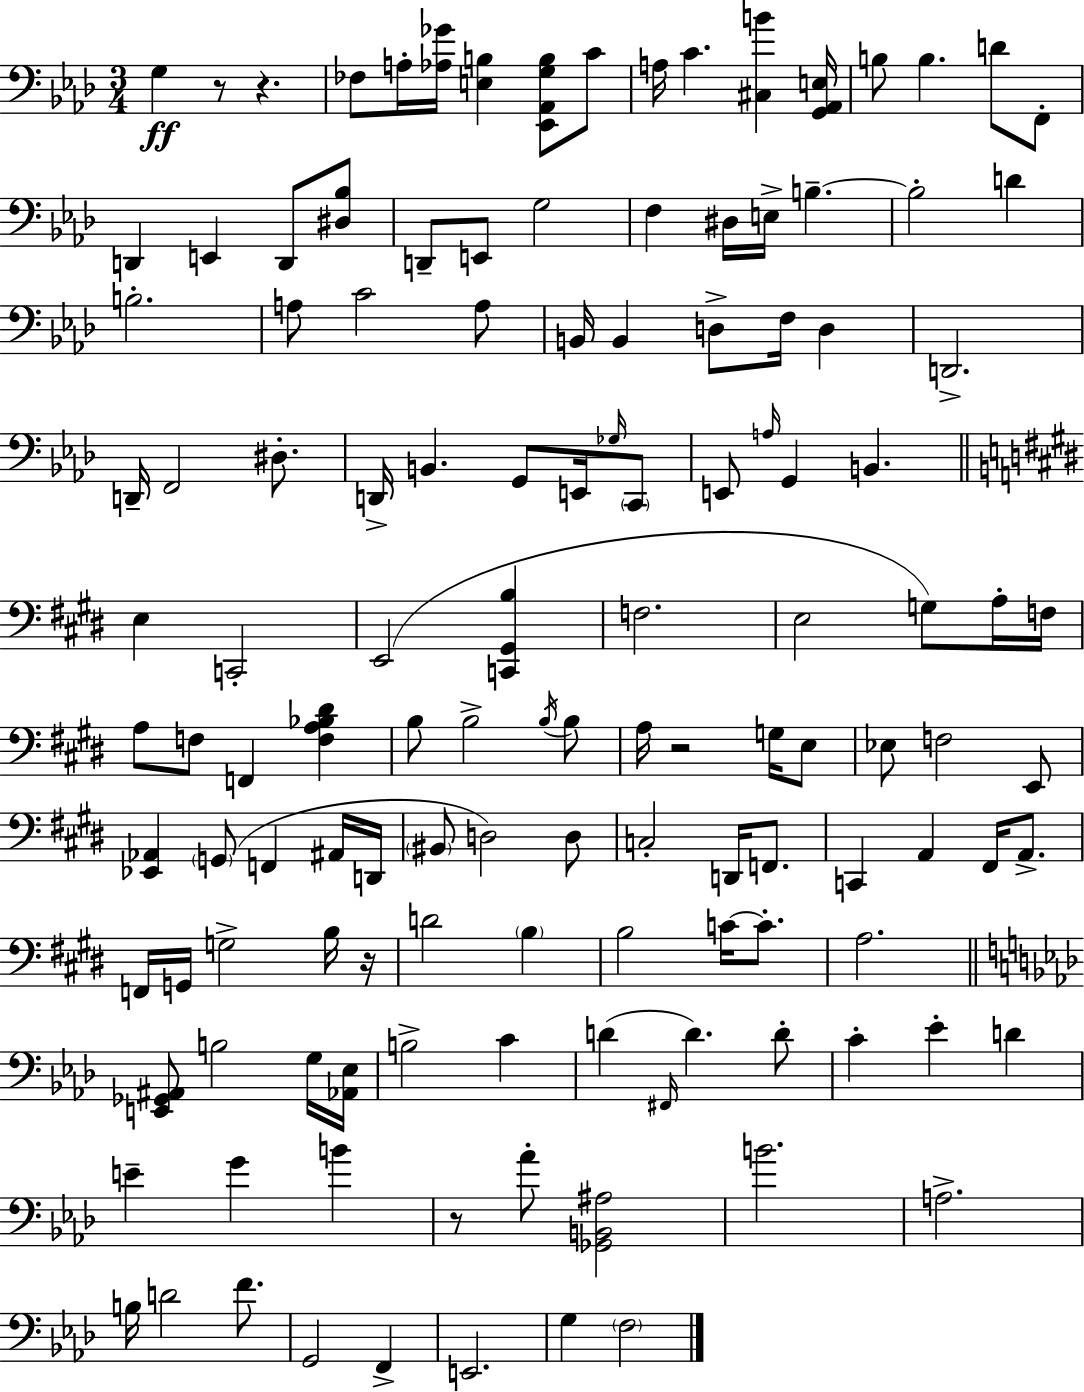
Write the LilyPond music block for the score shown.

{
  \clef bass
  \numericTimeSignature
  \time 3/4
  \key aes \major
  g4\ff r8 r4. | fes8 a16-. <aes ges'>16 <e b>4 <ees, aes, g b>8 c'8 | a16 c'4. <cis b'>4 <g, aes, e>16 | b8 b4. d'8 f,8-. | \break d,4 e,4 d,8 <dis bes>8 | d,8-- e,8 g2 | f4 dis16 e16-> b4.--~ | b2-. d'4 | \break b2.-. | a8 c'2 a8 | b,16 b,4 d8-> f16 d4 | d,2.-> | \break d,16-- f,2 dis8.-. | d,16-> b,4. g,8 e,16 \grace { ges16 } \parenthesize c,8 | e,8 \grace { a16 } g,4 b,4. | \bar "||" \break \key e \major e4 c,2-. | e,2( <c, gis, b>4 | f2. | e2 g8) a16-. f16 | \break a8 f8 f,4 <f a bes dis'>4 | b8 b2-> \acciaccatura { b16 } b8 | a16 r2 g16 e8 | ees8 f2 e,8 | \break <ees, aes,>4 \parenthesize g,8( f,4 ais,16 d,16 | \parenthesize bis,8 d2) d8 | c2-. d,16 f,8. | c,4 a,4 fis,16 a,8.-> | \break f,16 g,16 g2-> b16 r16 | d'2 \parenthesize b4 | b2 c'16~ c'8.-. | a2. | \break \bar "||" \break \key aes \major <e, ges, ais,>8 b2 g16 <aes, ees>16 | b2-> c'4 | d'4( \grace { fis,16 } d'4.) d'8-. | c'4-. ees'4-. d'4 | \break e'4-- g'4 b'4 | r8 aes'8-. <ges, b, ais>2 | b'2. | a2.-> | \break b16 d'2 f'8. | g,2 f,4-> | e,2. | g4 \parenthesize f2 | \break \bar "|."
}